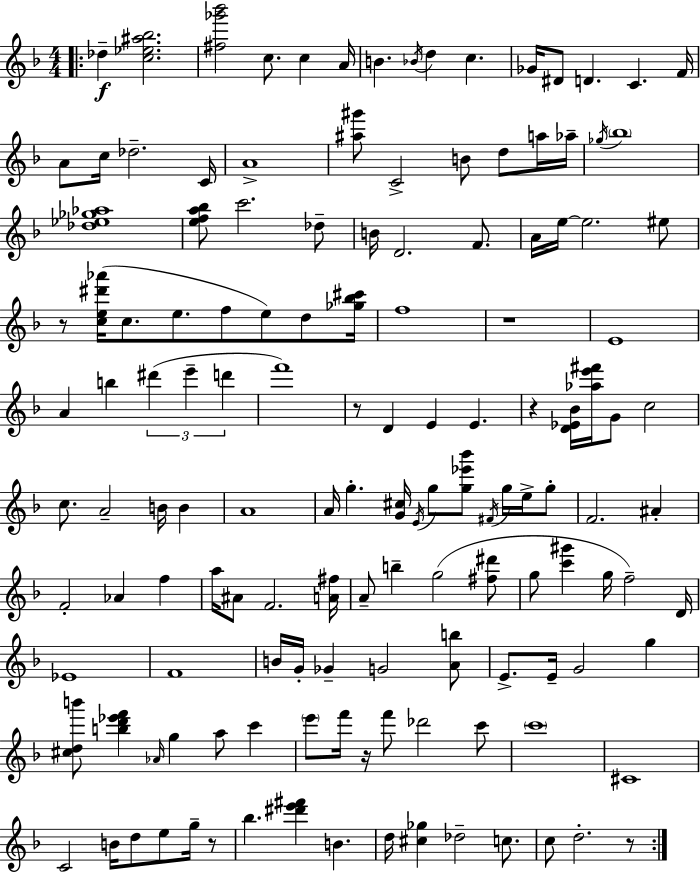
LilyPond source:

{
  \clef treble
  \numericTimeSignature
  \time 4/4
  \key f \major
  \repeat volta 2 { \bar ".|:" des''4--\f <c'' ees'' ais'' bes''>2. | <fis'' ges''' bes'''>2 c''8. c''4 a'16 | b'4. \acciaccatura { bes'16 } d''4 c''4. | ges'16 dis'8 d'4. c'4. f'16 | \break a'8 c''16 des''2.-- c'16 | a'1-> | <ais'' gis'''>8 c'2-> b'8 d''8 a''16 aes''16-- | \acciaccatura { ges''16 } \parenthesize bes''1 | \break <des'' ees'' ges'' aes''>1 | <e'' f'' a'' bes''>8 c'''2. des''8-- | b'16 d'2. f'8. | a'16 e''16~ e''2. eis''8 | \break r8 <c'' e'' dis''' aes'''>16( c''8. e''8. f''8 e''8) d''8 <ges'' bes'' cis'''>16 | f''1 | r1 | e'1 | \break a'4 b''4 \tuplet 3/2 { dis'''4( e'''4-- d'''4 } | f'''1) | r8 d'4 e'4 e'4. | r4 <d' ees' bes'>16 <aes'' e''' fis'''>16 g'8 c''2 | \break c''8. a'2-- b'16 b'4 | a'1 | a'16 g''4.-. <g' cis''>16 \acciaccatura { e'16 } g''8 <g'' ees''' bes'''>8 \acciaccatura { fis'16 } g''16 e''16-> g''8-. | f'2. ais'4-. | \break f'2-. aes'4 f''4 | a''16 ais'8 f'2. <a' fis''>16 | a'8-- b''4-- g''2( <fis'' dis'''>8 | g''8 <c''' gis'''>4 g''16 f''2--) d'16 | \break ees'1 | f'1 | b'16 g'16-. ges'4-- g'2 <a' b''>8 | e'8.-> e'16-- g'2 g''4 | \break <cis'' d'' b'''>8 <b'' d''' ees''' f'''>4 \grace { aes'16 } g''4 a''8 c'''4 | \parenthesize e'''8 f'''16 r16 f'''8 des'''2 c'''8 | \parenthesize c'''1 | cis'1 | \break c'2 b'16 d''8 e''8 g''16-- r8 | bes''4. <dis''' e''' fis'''>4 b'4. | d''16 <cis'' ges''>4 des''2-- c''8. | c''8 d''2.-. r8 | \break }
}